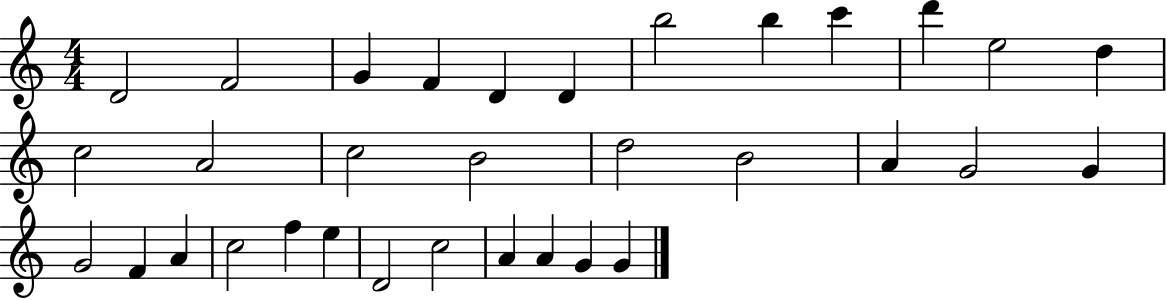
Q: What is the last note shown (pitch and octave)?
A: G4